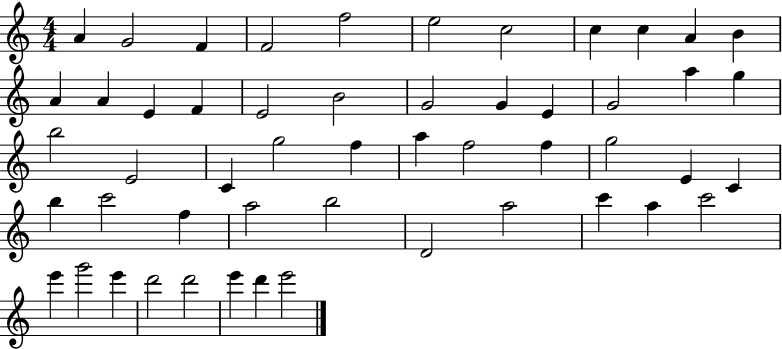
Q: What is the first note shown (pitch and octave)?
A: A4